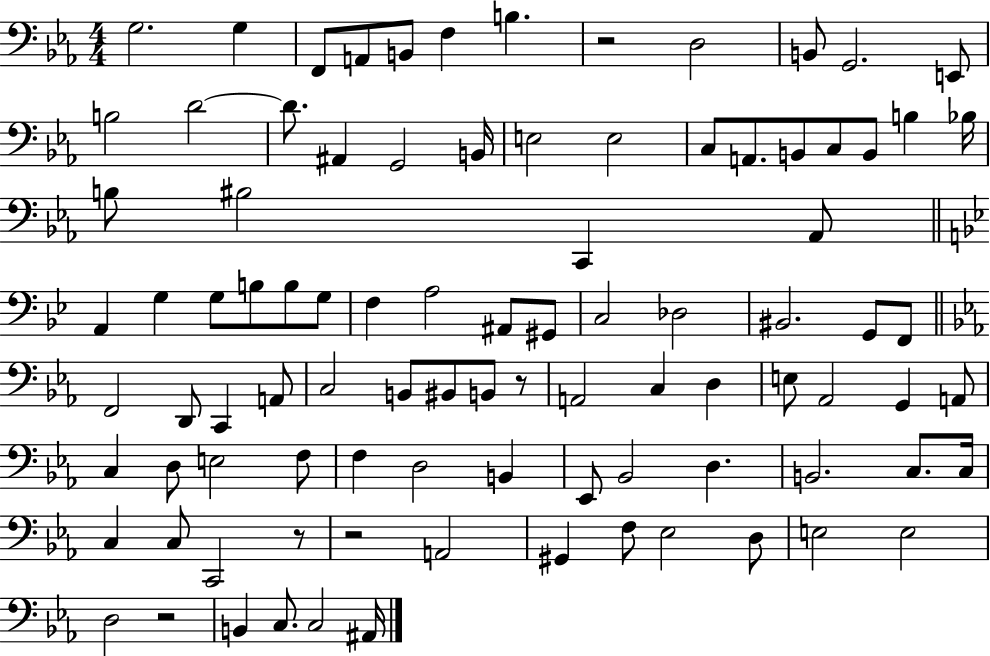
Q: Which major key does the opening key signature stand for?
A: Eb major